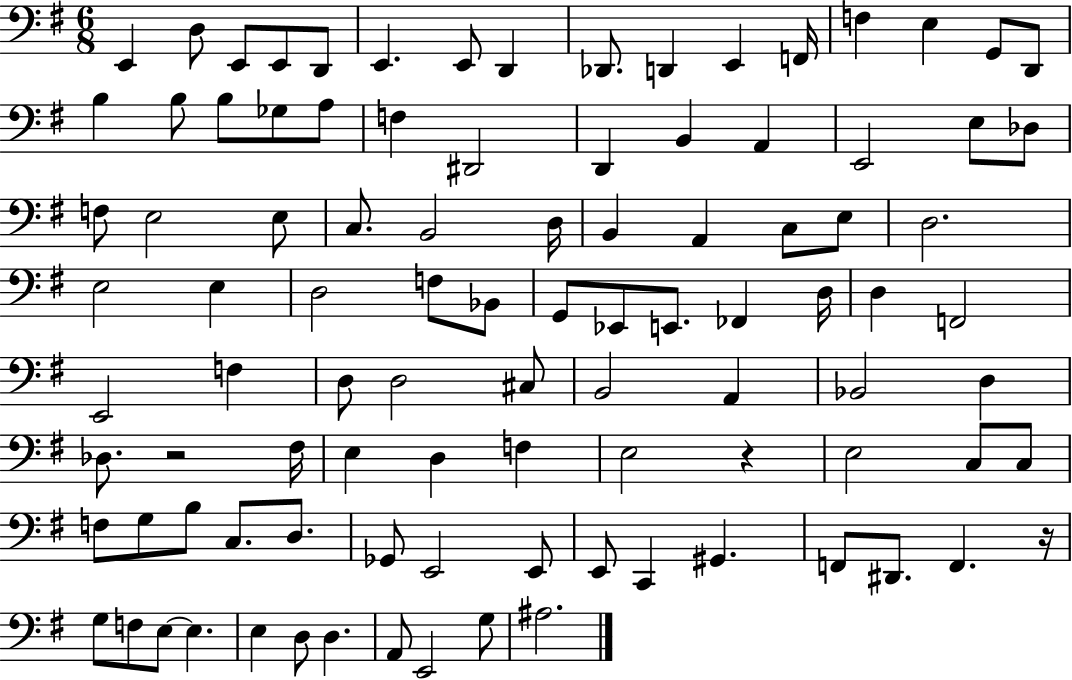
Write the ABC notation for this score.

X:1
T:
M:6/8
L:1/8
K:G clef=bass
E,,2 D, E,, E,, D,, | E,,3 E,, D,,2 | _D,,3/2 =D,,2 E,,2 =F,,/2 | =F,2 E,2 G,, D,, |
B,2 B, B, _G, A, | =F,2 ^D,,4 | D,,2 B,,2 A,,2 | E,,4 E, _D, |
=F, E,4 E, | C,3/2 B,,4 D,/2 | B,,2 A,,2 C, E, | D,6 |
E,4 E,2 | D,4 =F, _B,, | G,, _E,, =E,,3/2 _F,,2 D,/2 | D,2 =F,,4 |
E,,4 =F,2 | D, D,4 ^C, | B,,4 A,,2 | _B,,4 D,2 |
_D,3/2 z4 F,/2 | E,2 D,2 =F,2 | E,4 z2 | E,4 C, C, |
=F, G, B, C,3/2 D,3/2 | _G,, E,,4 E,, | E,, C,,2 ^G,,3 | =F,, ^D,,3/2 =F,,3 z/2 |
G, =F, E,- E,3 | E,2 D, D,3 | A,, E,,4 G, | ^A,6 |]